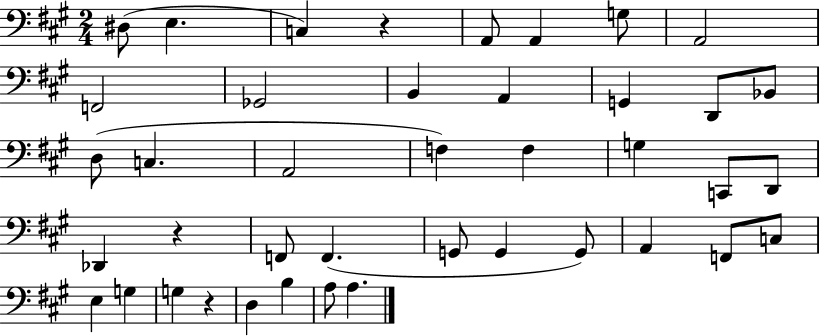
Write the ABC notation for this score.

X:1
T:
M:2/4
L:1/8
K:A clef=bass
(^D, E,3 | =C,2) z2 | A,, A,,2 =G, | A,,4 |
=F,,4 | _G,,4 | B,,2 A,,2 | =G,,2 D,, _B,, |
(D, =C,3 | A,,4 | =F,2) =F,2 | =G,2 =C,, D,, |
_D,,2 z2 | =F,, (=F,,3 | =G,, =G,,2 =G,,) | A,,2 =F,, =C, |
E,2 =G,2 | =G,2 z2 | D,2 B,2 | A, A,3 |]